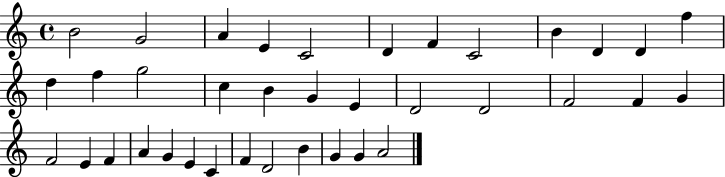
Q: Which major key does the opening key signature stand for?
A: C major